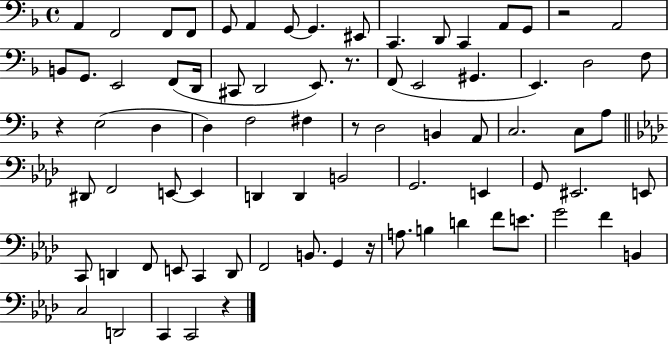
A2/q F2/h F2/e F2/e G2/e A2/q G2/e G2/q. E#2/e C2/q. D2/e C2/q A2/e G2/e R/h A2/h B2/e G2/e. E2/h F2/e D2/s C#2/e D2/h E2/e. R/e. F2/e E2/h G#2/q. E2/q. D3/h F3/e R/q E3/h D3/q D3/q F3/h F#3/q R/e D3/h B2/q A2/e C3/h. C3/e A3/e D#2/e F2/h E2/e E2/q D2/q D2/q B2/h G2/h. E2/q G2/e E#2/h. E2/e C2/e D2/q F2/e E2/e C2/q D2/e F2/h B2/e. G2/q R/s A3/e. B3/q D4/q F4/e E4/e. G4/h F4/q B2/q C3/h D2/h C2/q C2/h R/q